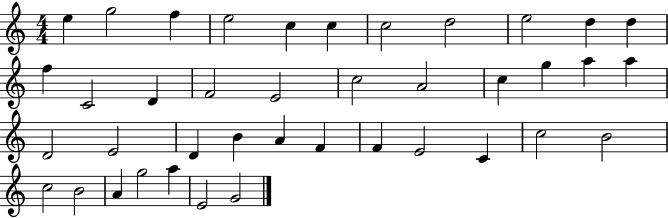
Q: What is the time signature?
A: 4/4